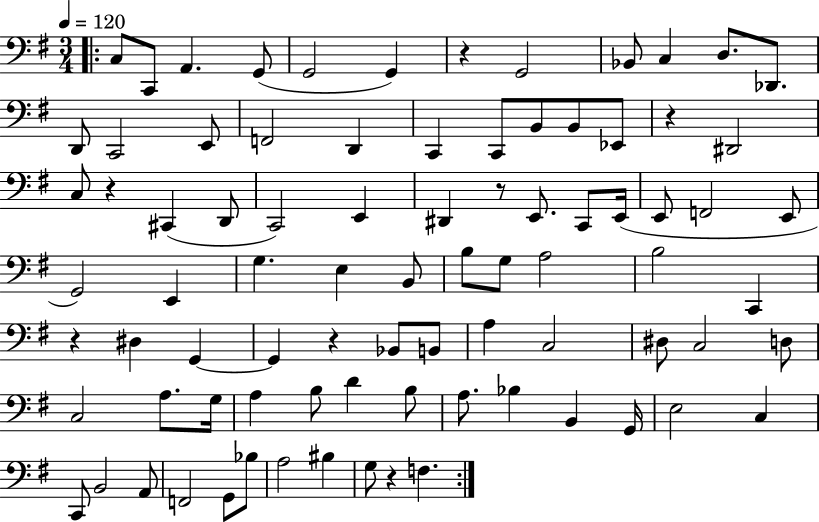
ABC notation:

X:1
T:
M:3/4
L:1/8
Q:1/4=120
K:G clef=bass
|: C, C,, A,,3 (G,, | G,,4 G,,2) | z2 G,,4 | _B,, C,2 D,3/2 _D,,3/2 |
D,, C,,4 E,, | =F,,4 D,,2 | C,,2 C,, B,, B,, _E,, | z2 ^D,,4 |
C, z2 (^C,,2 D,, | C,,4) E,,2 | ^D,,2 z E,,3/2 C,, (E,,/2 | E,, =F,,4 E,, |
G,,4) E,,2 | G,3 E,2 B,, | B, G, A,4 | B,4 C,,2 |
z2 ^D,2 G,,2- | G,,2 z2 _B,, =B,, | A,2 C,4 | ^D, C,4 =D, |
C,4 A,3/2 G,/2 | A,2 B, D2 B, | A,3/2 _B,2 =B,,2 G,,/2 | E,4 C,2 |
C,, B,,4 A,, | =F,,4 G,, _B, | A,4 ^B,2 | G, z2 =F,3 :|